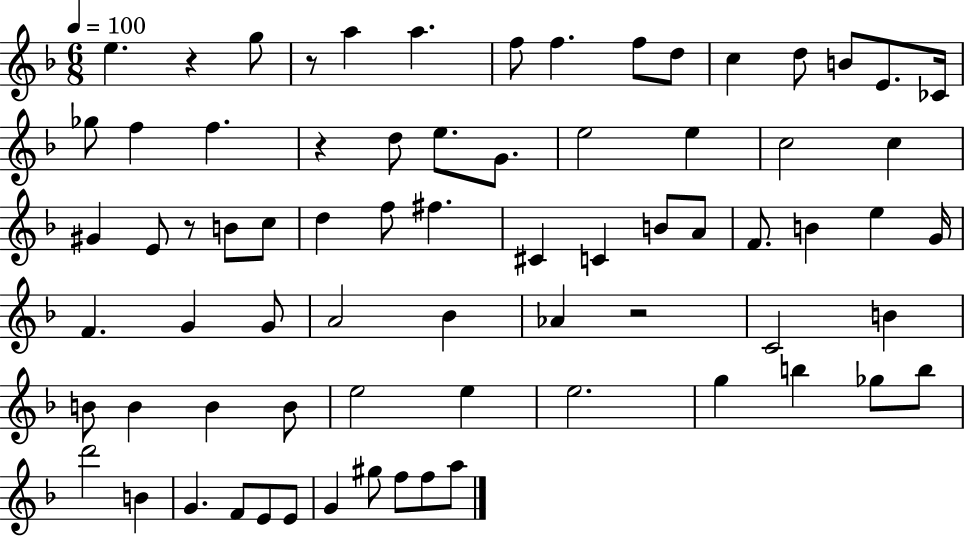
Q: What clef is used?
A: treble